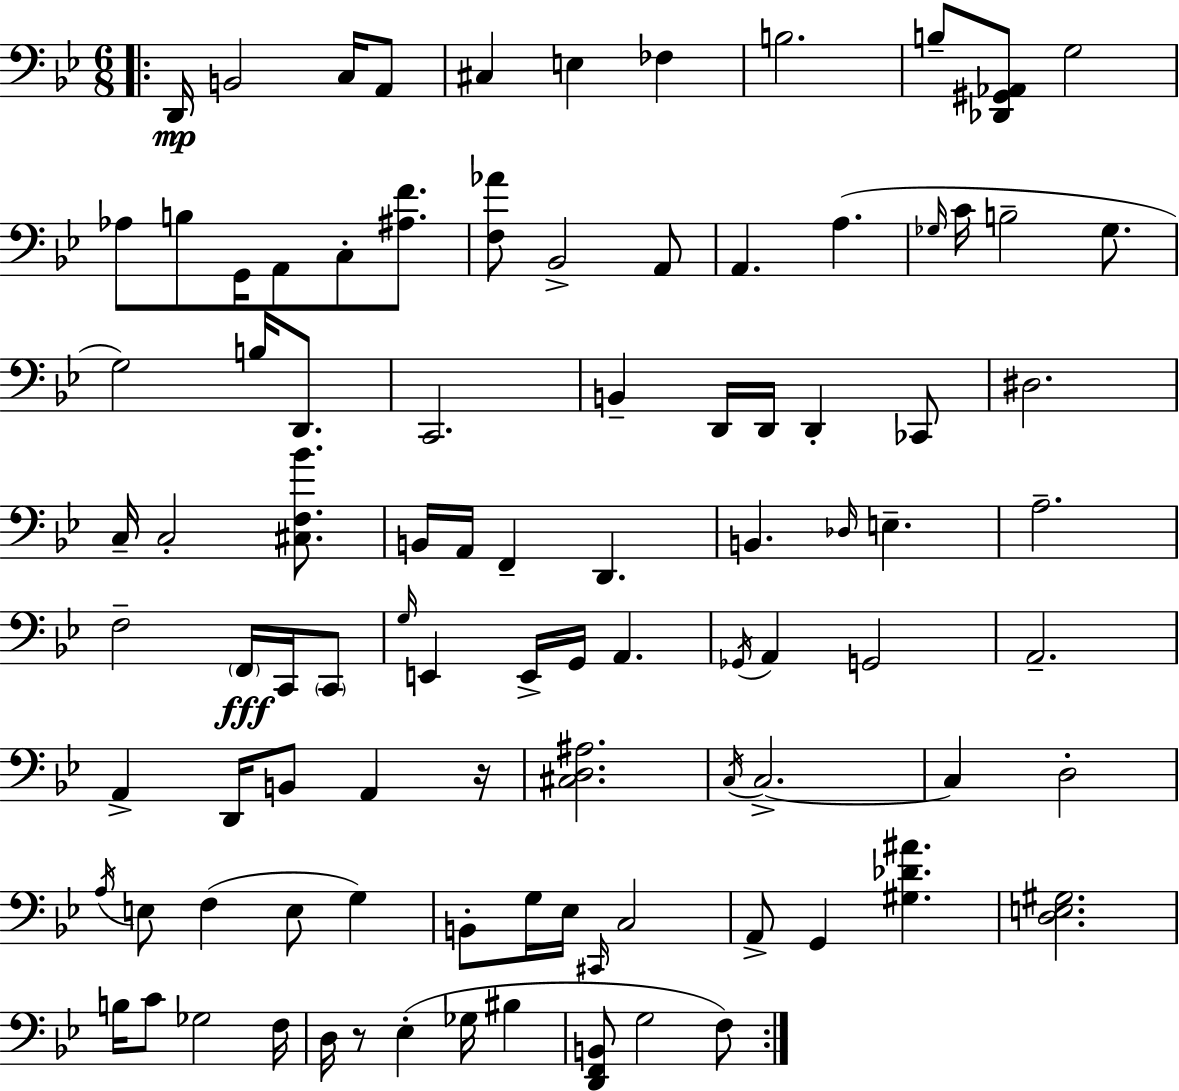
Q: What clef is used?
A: bass